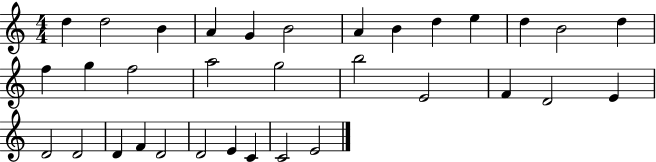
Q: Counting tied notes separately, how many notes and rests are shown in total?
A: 33